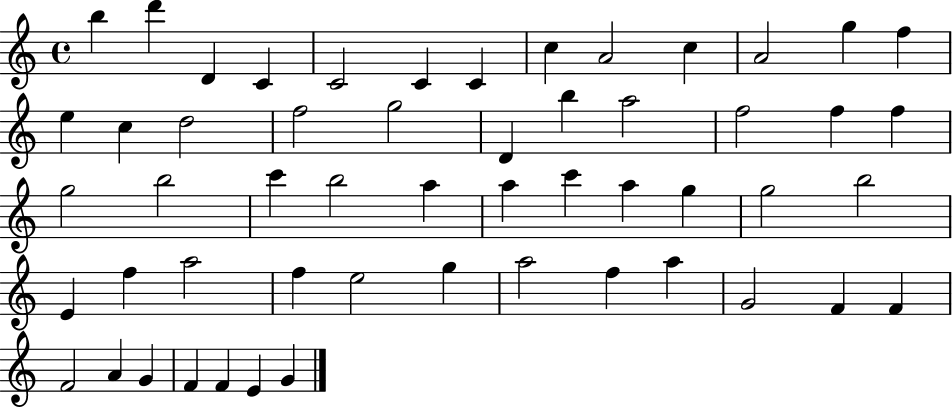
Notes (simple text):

B5/q D6/q D4/q C4/q C4/h C4/q C4/q C5/q A4/h C5/q A4/h G5/q F5/q E5/q C5/q D5/h F5/h G5/h D4/q B5/q A5/h F5/h F5/q F5/q G5/h B5/h C6/q B5/h A5/q A5/q C6/q A5/q G5/q G5/h B5/h E4/q F5/q A5/h F5/q E5/h G5/q A5/h F5/q A5/q G4/h F4/q F4/q F4/h A4/q G4/q F4/q F4/q E4/q G4/q